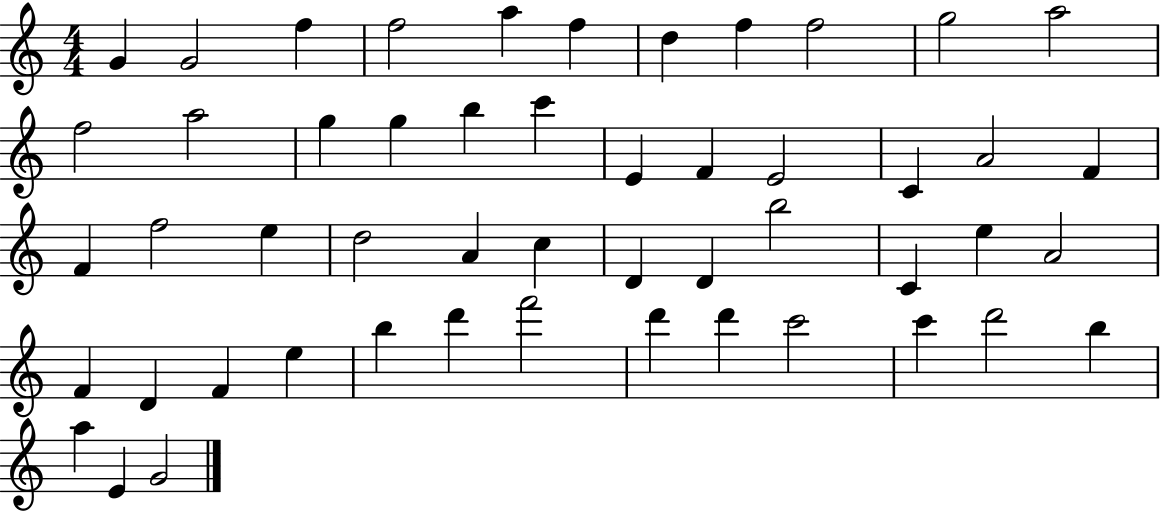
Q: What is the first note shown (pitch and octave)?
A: G4